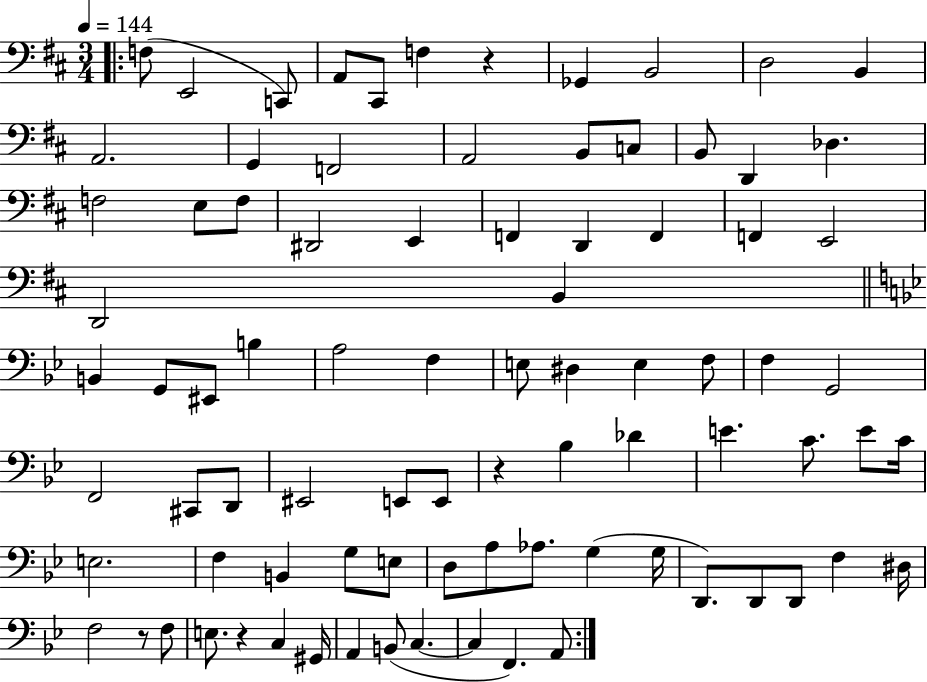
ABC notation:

X:1
T:
M:3/4
L:1/8
Q:1/4=144
K:D clef=bass
|: (=F, E,,4 =C,,) | A,, C,, =F,2 z2 | _G,,2 B,,4 | D,4 B,,2 |
A,,6 | G,,2 =F,,4 | A,,4 B,, =C, | B,, D,,2 _D,3 |
=F,4 E, =F, | ^D,,4 E,,2 | =F,,2 D,,2 =F,,2 | =F,,2 E,,4 |
D,,4 B,,2 ||
K:Bb clef=bass
=B,,2 G,, ^E,, =B,2 | A,4 F,2 | =E, ^D,2 =E,2 F, | F,2 G,,4 |
F,,4 ^C,, D,, | ^E,,4 =E,, =E,, | z2 B,2 _D2 | =E3 C3/2 =E C/2 |
=E,6 | F,2 =B,,2 G, =E, | D, A, _A,3/2 (G,2 G,/2 | D,,3/2) D,, D,, F,2 ^D,/2 |
F,4 z F, | =E,3/2 z2 C,2 ^G,,/2 | A,,2 (=B,, C,3- | C,2 F,,3) A,, :|